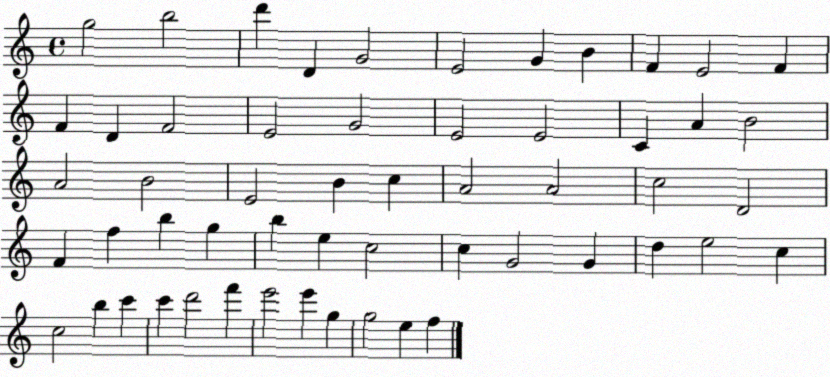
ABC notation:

X:1
T:
M:C
L:1/8
K:C
g4 b4 | d'2 D2 G4 | E4 G2 B2 | F2 E4 F2 |
F2 D2 F4 | E4 G4 | E4 E4 | C2 A2 B4 |
A4 B4 | E4 B2 c2 | A4 A4 | c4 D4 |
F2 f2 b2 g2 | b2 e2 c4 | c2 G4 G2 | d2 e4 c2 |
c4 b2 c'2 | c'2 d'4 f'2 | e'4 e'2 g2 | g4 e2 f2 |]